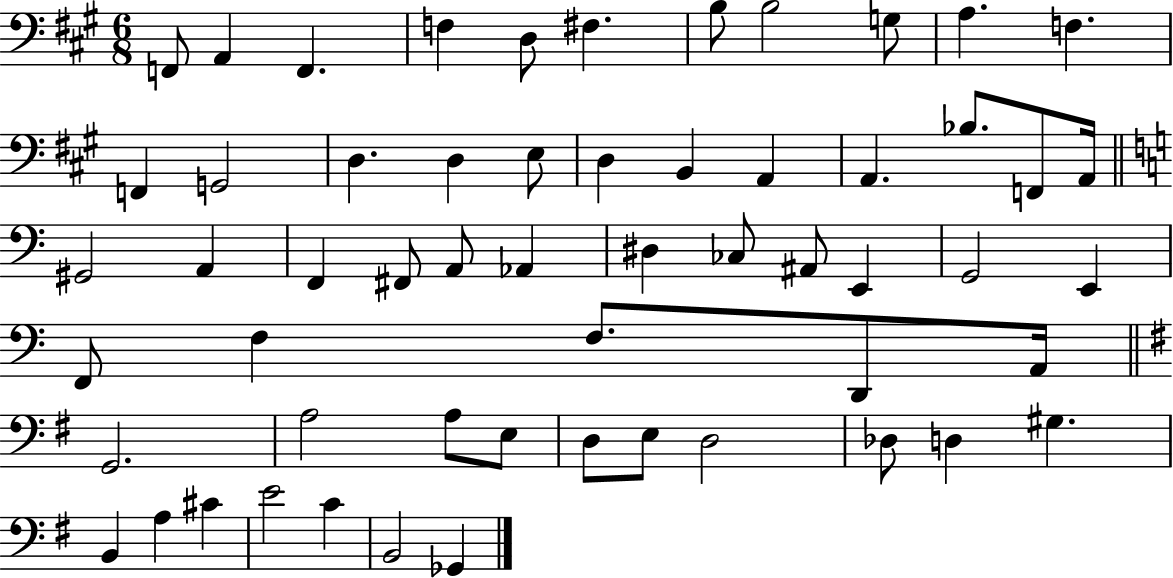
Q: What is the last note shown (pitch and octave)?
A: Gb2